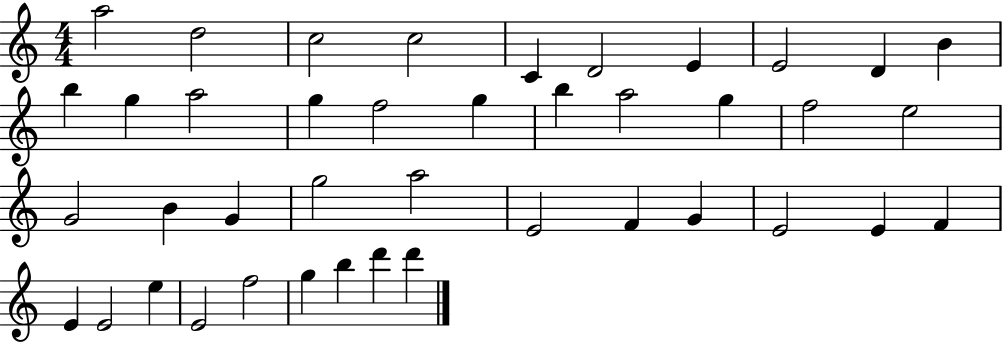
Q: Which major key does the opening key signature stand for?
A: C major